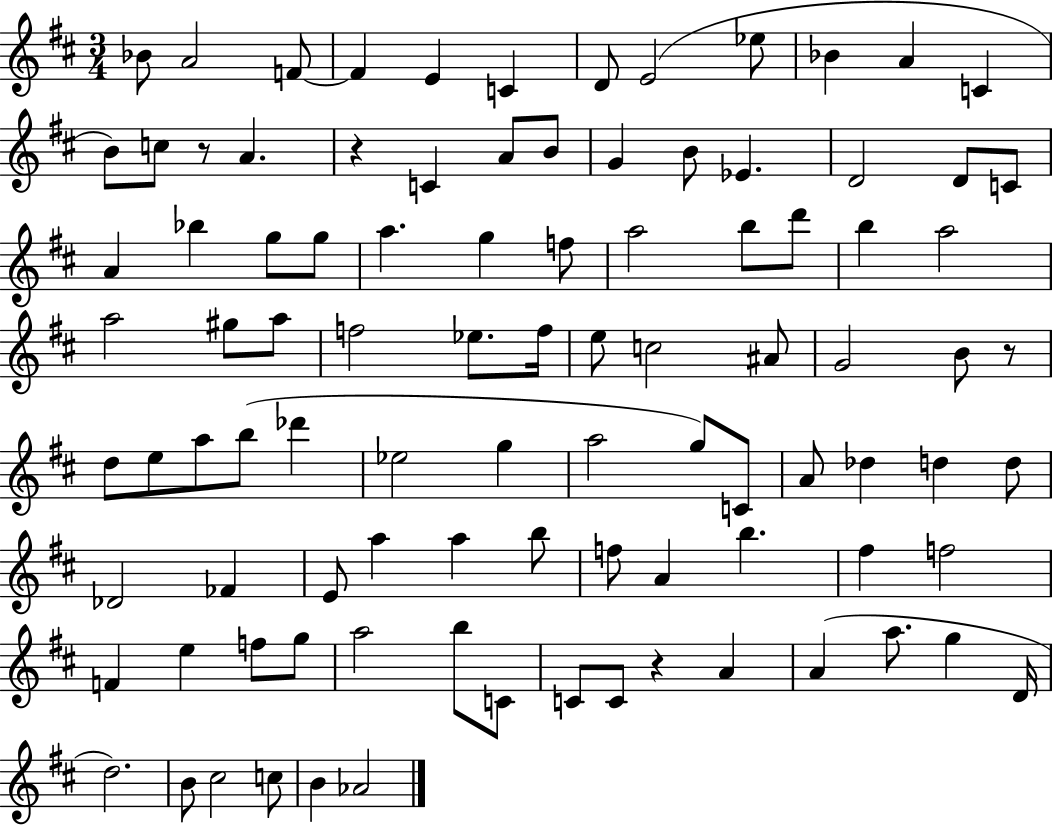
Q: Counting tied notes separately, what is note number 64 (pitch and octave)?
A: E4